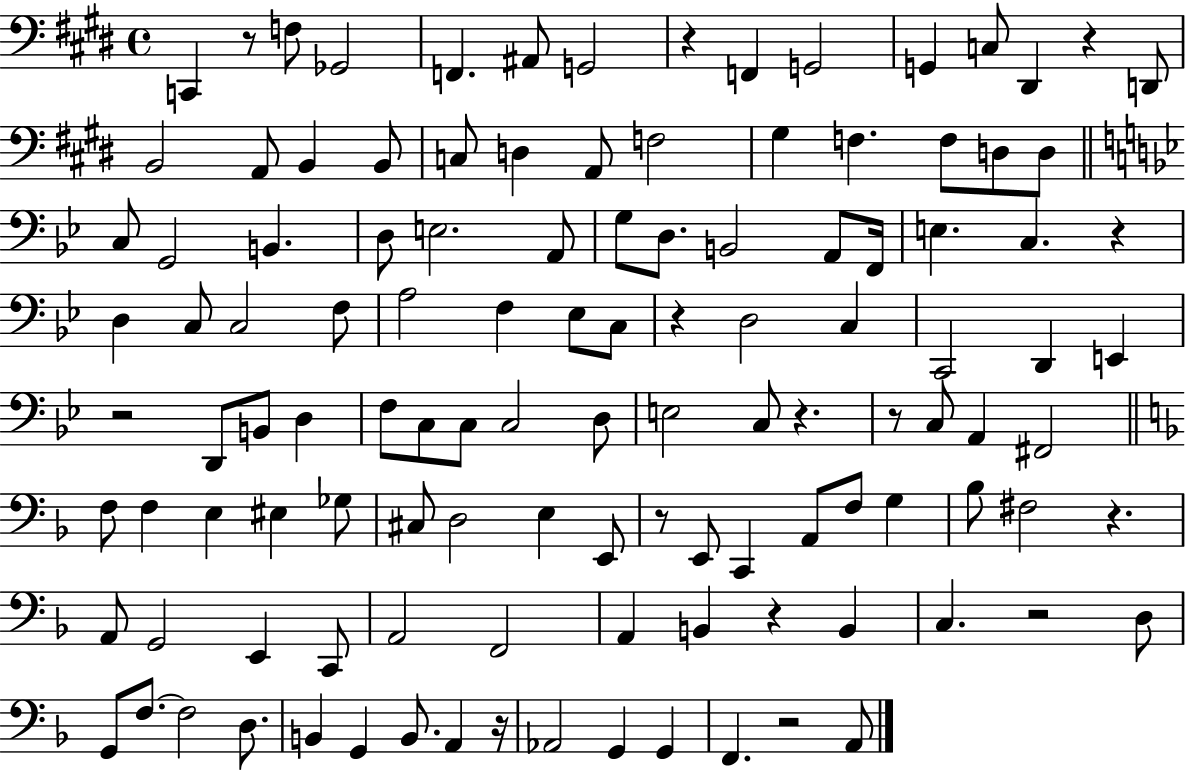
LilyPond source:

{
  \clef bass
  \time 4/4
  \defaultTimeSignature
  \key e \major
  c,4 r8 f8 ges,2 | f,4. ais,8 g,2 | r4 f,4 g,2 | g,4 c8 dis,4 r4 d,8 | \break b,2 a,8 b,4 b,8 | c8 d4 a,8 f2 | gis4 f4. f8 d8 d8 | \bar "||" \break \key g \minor c8 g,2 b,4. | d8 e2. a,8 | g8 d8. b,2 a,8 f,16 | e4. c4. r4 | \break d4 c8 c2 f8 | a2 f4 ees8 c8 | r4 d2 c4 | c,2 d,4 e,4 | \break r2 d,8 b,8 d4 | f8 c8 c8 c2 d8 | e2 c8 r4. | r8 c8 a,4 fis,2 | \break \bar "||" \break \key d \minor f8 f4 e4 eis4 ges8 | cis8 d2 e4 e,8 | r8 e,8 c,4 a,8 f8 g4 | bes8 fis2 r4. | \break a,8 g,2 e,4 c,8 | a,2 f,2 | a,4 b,4 r4 b,4 | c4. r2 d8 | \break g,8 f8.~ f2 d8. | b,4 g,4 b,8. a,4 r16 | aes,2 g,4 g,4 | f,4. r2 a,8 | \break \bar "|."
}